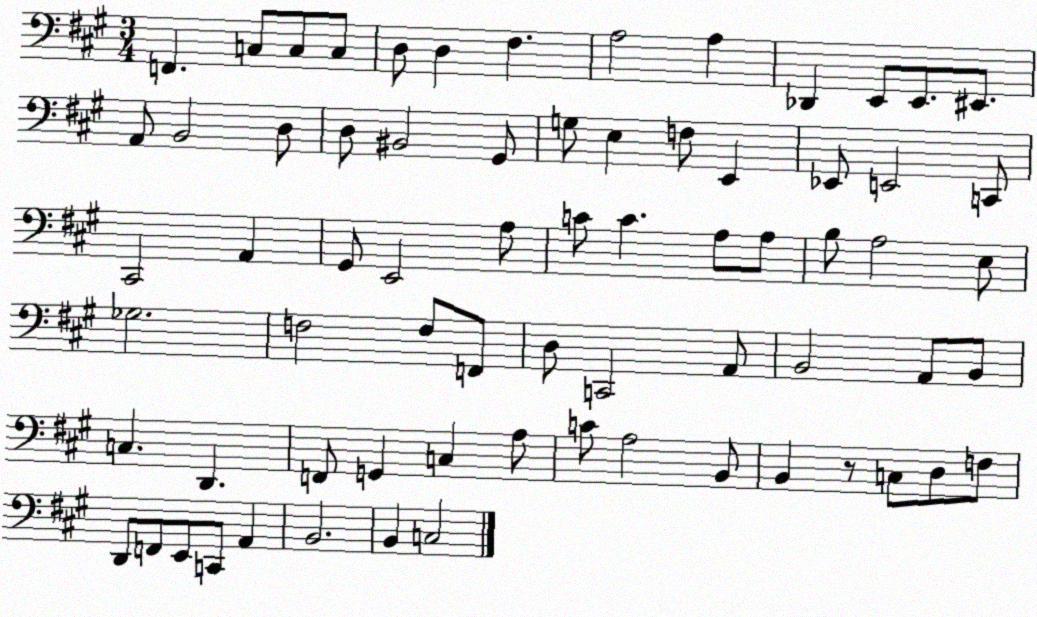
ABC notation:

X:1
T:
M:3/4
L:1/8
K:A clef=bass
=F,,3 =C, =C, =C, | D, D,2 F,3 | A,4 A,2 | _D,,2 E,, E,,3/2 ^E,,3/2 |
A,, B,,4 D, | D, ^B,,4 G,, | =G, E,2 =F, E,,2 | _E,, =E,,4 =C,, |
C,,4 A,,2 | G,, E,,4 A, | =C =C3 A, A, | B, A,4 E, |
_G,6 | =F,4 =F, =F,, | D, =C,,4 A,, | B,,4 A,, B,, |
=C,3 D,,3 | =F,, =G,,2 =C,2 A, | =C A,4 B,, | B,,2 z =C, D, =F, |
D,, =F,, E,, =C,, A,,2 | B,,6 | B,,2 =C,4 |]